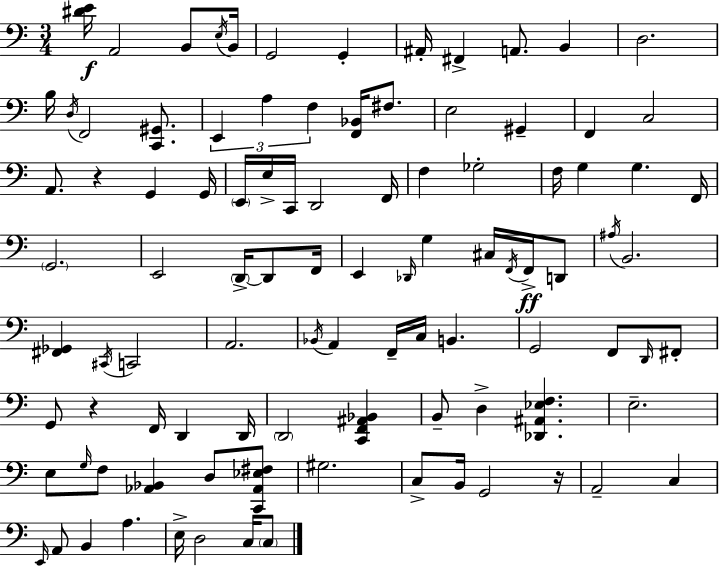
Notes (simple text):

[D#4,E4]/s A2/h B2/e {E3/s} B2/s G2/h G2/q A#2/s F#2/q A2/e. B2/q D3/h. B3/s {D3/s} F2/h [C2,G#2]/e. 3(E2/q A3/q F3/q) [F2,Bb2]/s F#3/e. E3/h G#2/q F2/q C3/h A2/e. R/q G2/q G2/s E2/s E3/s C2/s D2/h F2/s F3/q Gb3/h F3/s G3/q G3/q. F2/s G2/h. E2/h D2/s D2/e F2/s E2/q {Db2/s} G3/q C#3/s {F2/s} F2/s D2/e {A#3/s} B2/h. [F#2,Gb2]/q {C#2/s} C2/h A2/h. {Bb2/s} A2/q F2/s C3/s B2/q. G2/h F2/e {D2/s} F#2/e G2/e R/q F2/s D2/q D2/s D2/h [C2,F2,A#2,Bb2]/q B2/e D3/q [Db2,A#2,Eb3,F3]/q. E3/h. E3/e {G3/s} F3/e [Ab2,Bb2]/q D3/e [C2,Ab2,Eb3,F#3]/e G#3/h. C3/e B2/s G2/h R/s A2/h C3/q {E2/s} A2/e B2/q A3/q. E3/s D3/h C3/s C3/e